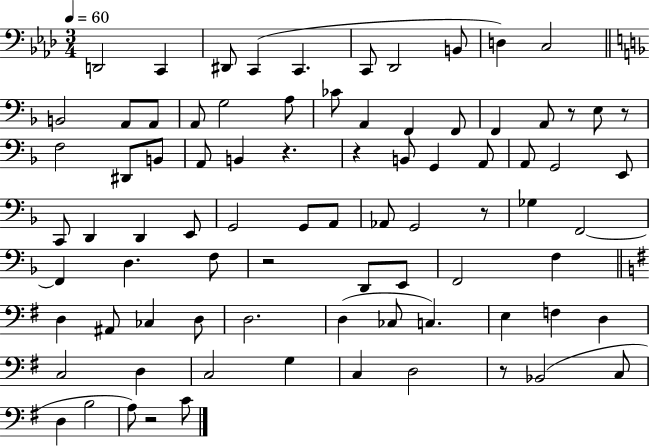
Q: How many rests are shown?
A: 8